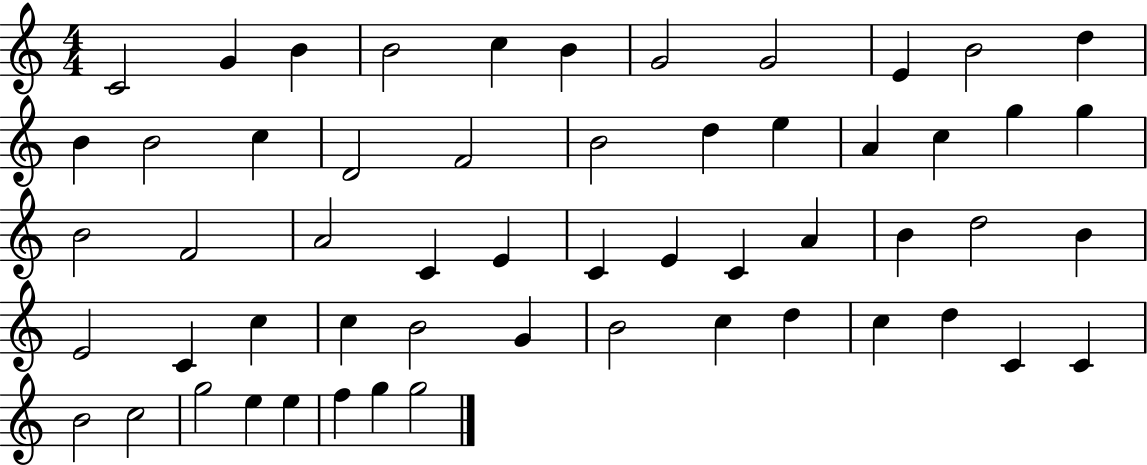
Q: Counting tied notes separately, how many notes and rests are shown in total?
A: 56